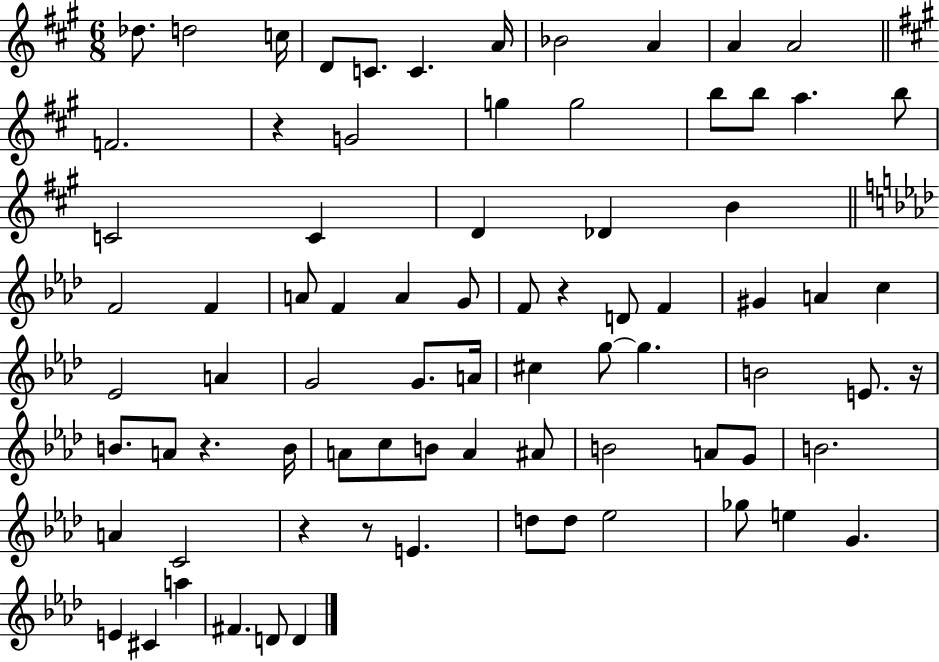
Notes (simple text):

Db5/e. D5/h C5/s D4/e C4/e. C4/q. A4/s Bb4/h A4/q A4/q A4/h F4/h. R/q G4/h G5/q G5/h B5/e B5/e A5/q. B5/e C4/h C4/q D4/q Db4/q B4/q F4/h F4/q A4/e F4/q A4/q G4/e F4/e R/q D4/e F4/q G#4/q A4/q C5/q Eb4/h A4/q G4/h G4/e. A4/s C#5/q G5/e G5/q. B4/h E4/e. R/s B4/e. A4/e R/q. B4/s A4/e C5/e B4/e A4/q A#4/e B4/h A4/e G4/e B4/h. A4/q C4/h R/q R/e E4/q. D5/e D5/e Eb5/h Gb5/e E5/q G4/q. E4/q C#4/q A5/q F#4/q. D4/e D4/q